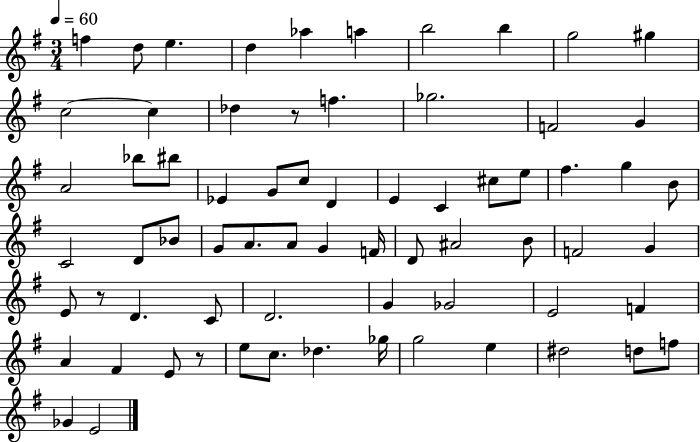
F5/q D5/e E5/q. D5/q Ab5/q A5/q B5/h B5/q G5/h G#5/q C5/h C5/q Db5/q R/e F5/q. Gb5/h. F4/h G4/q A4/h Bb5/e B#5/e Eb4/q G4/e C5/e D4/q E4/q C4/q C#5/e E5/e F#5/q. G5/q B4/e C4/h D4/e Bb4/e G4/e A4/e. A4/e G4/q F4/s D4/e A#4/h B4/e F4/h G4/q E4/e R/e D4/q. C4/e D4/h. G4/q Gb4/h E4/h F4/q A4/q F#4/q E4/e R/e E5/e C5/e. Db5/q. Gb5/s G5/h E5/q D#5/h D5/e F5/e Gb4/q E4/h